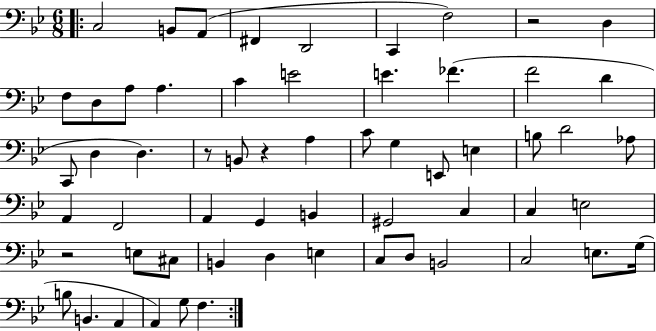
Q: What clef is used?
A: bass